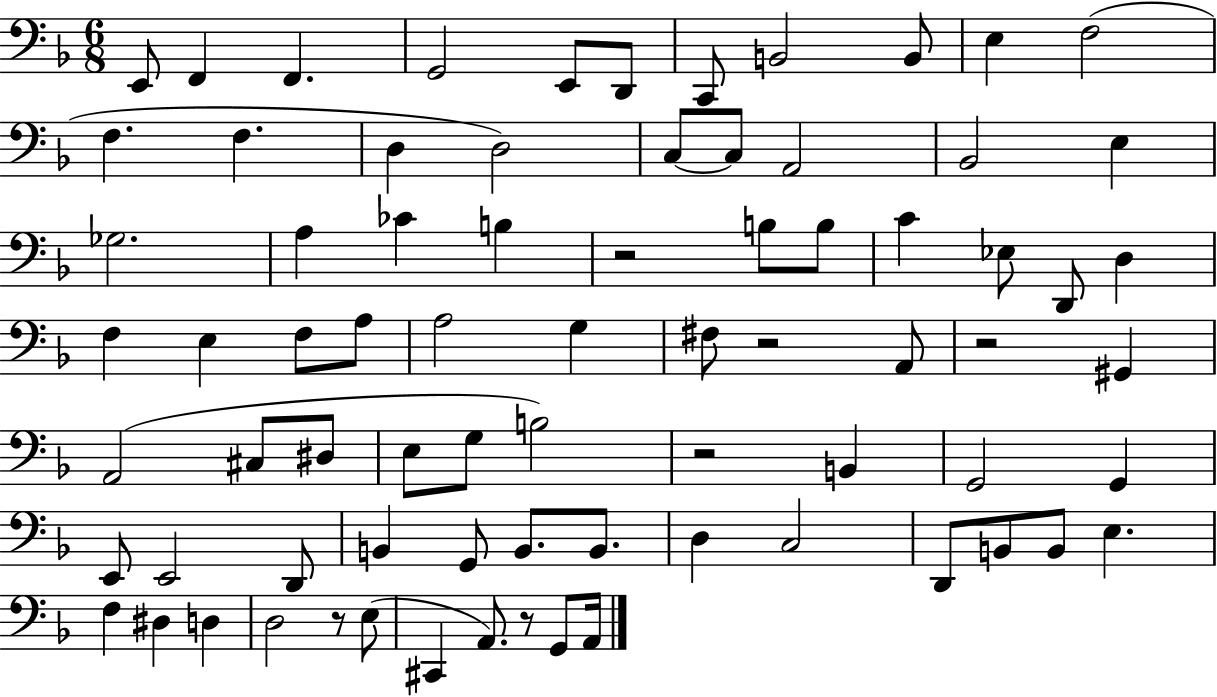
X:1
T:
M:6/8
L:1/8
K:F clef=bass
E,, F,,2 F,,3 | G,,4 E,, D,, | C,, =B,,4 =B,, | E,2 (F,4 |
F,3 F,3 | D,2 D,4) | C,- C, A,,4 | B,,4 E,2 |
_G,6 | A,2 _C2 =B,2 | z4 =B, =B, | C2 _E, D,, D,2 |
F,2 E,2 F, A, | A,4 G,2 | ^F, z4 A,, | z4 ^G,,2 |
(A,,4 ^C, ^D, | E, G, =B,4) | z4 =B,,2 | G,,4 G,,2 |
E,, E,,4 D,, | =B,,2 G,, =B,,3/2 =B,,3/2 | D,2 C,4 | D,, =B,, =B,, E,3 |
F,2 ^D,2 =D,2 | D,4 z (E, | ^C,,2 A,,3/2) z G,, A,,/2 |]